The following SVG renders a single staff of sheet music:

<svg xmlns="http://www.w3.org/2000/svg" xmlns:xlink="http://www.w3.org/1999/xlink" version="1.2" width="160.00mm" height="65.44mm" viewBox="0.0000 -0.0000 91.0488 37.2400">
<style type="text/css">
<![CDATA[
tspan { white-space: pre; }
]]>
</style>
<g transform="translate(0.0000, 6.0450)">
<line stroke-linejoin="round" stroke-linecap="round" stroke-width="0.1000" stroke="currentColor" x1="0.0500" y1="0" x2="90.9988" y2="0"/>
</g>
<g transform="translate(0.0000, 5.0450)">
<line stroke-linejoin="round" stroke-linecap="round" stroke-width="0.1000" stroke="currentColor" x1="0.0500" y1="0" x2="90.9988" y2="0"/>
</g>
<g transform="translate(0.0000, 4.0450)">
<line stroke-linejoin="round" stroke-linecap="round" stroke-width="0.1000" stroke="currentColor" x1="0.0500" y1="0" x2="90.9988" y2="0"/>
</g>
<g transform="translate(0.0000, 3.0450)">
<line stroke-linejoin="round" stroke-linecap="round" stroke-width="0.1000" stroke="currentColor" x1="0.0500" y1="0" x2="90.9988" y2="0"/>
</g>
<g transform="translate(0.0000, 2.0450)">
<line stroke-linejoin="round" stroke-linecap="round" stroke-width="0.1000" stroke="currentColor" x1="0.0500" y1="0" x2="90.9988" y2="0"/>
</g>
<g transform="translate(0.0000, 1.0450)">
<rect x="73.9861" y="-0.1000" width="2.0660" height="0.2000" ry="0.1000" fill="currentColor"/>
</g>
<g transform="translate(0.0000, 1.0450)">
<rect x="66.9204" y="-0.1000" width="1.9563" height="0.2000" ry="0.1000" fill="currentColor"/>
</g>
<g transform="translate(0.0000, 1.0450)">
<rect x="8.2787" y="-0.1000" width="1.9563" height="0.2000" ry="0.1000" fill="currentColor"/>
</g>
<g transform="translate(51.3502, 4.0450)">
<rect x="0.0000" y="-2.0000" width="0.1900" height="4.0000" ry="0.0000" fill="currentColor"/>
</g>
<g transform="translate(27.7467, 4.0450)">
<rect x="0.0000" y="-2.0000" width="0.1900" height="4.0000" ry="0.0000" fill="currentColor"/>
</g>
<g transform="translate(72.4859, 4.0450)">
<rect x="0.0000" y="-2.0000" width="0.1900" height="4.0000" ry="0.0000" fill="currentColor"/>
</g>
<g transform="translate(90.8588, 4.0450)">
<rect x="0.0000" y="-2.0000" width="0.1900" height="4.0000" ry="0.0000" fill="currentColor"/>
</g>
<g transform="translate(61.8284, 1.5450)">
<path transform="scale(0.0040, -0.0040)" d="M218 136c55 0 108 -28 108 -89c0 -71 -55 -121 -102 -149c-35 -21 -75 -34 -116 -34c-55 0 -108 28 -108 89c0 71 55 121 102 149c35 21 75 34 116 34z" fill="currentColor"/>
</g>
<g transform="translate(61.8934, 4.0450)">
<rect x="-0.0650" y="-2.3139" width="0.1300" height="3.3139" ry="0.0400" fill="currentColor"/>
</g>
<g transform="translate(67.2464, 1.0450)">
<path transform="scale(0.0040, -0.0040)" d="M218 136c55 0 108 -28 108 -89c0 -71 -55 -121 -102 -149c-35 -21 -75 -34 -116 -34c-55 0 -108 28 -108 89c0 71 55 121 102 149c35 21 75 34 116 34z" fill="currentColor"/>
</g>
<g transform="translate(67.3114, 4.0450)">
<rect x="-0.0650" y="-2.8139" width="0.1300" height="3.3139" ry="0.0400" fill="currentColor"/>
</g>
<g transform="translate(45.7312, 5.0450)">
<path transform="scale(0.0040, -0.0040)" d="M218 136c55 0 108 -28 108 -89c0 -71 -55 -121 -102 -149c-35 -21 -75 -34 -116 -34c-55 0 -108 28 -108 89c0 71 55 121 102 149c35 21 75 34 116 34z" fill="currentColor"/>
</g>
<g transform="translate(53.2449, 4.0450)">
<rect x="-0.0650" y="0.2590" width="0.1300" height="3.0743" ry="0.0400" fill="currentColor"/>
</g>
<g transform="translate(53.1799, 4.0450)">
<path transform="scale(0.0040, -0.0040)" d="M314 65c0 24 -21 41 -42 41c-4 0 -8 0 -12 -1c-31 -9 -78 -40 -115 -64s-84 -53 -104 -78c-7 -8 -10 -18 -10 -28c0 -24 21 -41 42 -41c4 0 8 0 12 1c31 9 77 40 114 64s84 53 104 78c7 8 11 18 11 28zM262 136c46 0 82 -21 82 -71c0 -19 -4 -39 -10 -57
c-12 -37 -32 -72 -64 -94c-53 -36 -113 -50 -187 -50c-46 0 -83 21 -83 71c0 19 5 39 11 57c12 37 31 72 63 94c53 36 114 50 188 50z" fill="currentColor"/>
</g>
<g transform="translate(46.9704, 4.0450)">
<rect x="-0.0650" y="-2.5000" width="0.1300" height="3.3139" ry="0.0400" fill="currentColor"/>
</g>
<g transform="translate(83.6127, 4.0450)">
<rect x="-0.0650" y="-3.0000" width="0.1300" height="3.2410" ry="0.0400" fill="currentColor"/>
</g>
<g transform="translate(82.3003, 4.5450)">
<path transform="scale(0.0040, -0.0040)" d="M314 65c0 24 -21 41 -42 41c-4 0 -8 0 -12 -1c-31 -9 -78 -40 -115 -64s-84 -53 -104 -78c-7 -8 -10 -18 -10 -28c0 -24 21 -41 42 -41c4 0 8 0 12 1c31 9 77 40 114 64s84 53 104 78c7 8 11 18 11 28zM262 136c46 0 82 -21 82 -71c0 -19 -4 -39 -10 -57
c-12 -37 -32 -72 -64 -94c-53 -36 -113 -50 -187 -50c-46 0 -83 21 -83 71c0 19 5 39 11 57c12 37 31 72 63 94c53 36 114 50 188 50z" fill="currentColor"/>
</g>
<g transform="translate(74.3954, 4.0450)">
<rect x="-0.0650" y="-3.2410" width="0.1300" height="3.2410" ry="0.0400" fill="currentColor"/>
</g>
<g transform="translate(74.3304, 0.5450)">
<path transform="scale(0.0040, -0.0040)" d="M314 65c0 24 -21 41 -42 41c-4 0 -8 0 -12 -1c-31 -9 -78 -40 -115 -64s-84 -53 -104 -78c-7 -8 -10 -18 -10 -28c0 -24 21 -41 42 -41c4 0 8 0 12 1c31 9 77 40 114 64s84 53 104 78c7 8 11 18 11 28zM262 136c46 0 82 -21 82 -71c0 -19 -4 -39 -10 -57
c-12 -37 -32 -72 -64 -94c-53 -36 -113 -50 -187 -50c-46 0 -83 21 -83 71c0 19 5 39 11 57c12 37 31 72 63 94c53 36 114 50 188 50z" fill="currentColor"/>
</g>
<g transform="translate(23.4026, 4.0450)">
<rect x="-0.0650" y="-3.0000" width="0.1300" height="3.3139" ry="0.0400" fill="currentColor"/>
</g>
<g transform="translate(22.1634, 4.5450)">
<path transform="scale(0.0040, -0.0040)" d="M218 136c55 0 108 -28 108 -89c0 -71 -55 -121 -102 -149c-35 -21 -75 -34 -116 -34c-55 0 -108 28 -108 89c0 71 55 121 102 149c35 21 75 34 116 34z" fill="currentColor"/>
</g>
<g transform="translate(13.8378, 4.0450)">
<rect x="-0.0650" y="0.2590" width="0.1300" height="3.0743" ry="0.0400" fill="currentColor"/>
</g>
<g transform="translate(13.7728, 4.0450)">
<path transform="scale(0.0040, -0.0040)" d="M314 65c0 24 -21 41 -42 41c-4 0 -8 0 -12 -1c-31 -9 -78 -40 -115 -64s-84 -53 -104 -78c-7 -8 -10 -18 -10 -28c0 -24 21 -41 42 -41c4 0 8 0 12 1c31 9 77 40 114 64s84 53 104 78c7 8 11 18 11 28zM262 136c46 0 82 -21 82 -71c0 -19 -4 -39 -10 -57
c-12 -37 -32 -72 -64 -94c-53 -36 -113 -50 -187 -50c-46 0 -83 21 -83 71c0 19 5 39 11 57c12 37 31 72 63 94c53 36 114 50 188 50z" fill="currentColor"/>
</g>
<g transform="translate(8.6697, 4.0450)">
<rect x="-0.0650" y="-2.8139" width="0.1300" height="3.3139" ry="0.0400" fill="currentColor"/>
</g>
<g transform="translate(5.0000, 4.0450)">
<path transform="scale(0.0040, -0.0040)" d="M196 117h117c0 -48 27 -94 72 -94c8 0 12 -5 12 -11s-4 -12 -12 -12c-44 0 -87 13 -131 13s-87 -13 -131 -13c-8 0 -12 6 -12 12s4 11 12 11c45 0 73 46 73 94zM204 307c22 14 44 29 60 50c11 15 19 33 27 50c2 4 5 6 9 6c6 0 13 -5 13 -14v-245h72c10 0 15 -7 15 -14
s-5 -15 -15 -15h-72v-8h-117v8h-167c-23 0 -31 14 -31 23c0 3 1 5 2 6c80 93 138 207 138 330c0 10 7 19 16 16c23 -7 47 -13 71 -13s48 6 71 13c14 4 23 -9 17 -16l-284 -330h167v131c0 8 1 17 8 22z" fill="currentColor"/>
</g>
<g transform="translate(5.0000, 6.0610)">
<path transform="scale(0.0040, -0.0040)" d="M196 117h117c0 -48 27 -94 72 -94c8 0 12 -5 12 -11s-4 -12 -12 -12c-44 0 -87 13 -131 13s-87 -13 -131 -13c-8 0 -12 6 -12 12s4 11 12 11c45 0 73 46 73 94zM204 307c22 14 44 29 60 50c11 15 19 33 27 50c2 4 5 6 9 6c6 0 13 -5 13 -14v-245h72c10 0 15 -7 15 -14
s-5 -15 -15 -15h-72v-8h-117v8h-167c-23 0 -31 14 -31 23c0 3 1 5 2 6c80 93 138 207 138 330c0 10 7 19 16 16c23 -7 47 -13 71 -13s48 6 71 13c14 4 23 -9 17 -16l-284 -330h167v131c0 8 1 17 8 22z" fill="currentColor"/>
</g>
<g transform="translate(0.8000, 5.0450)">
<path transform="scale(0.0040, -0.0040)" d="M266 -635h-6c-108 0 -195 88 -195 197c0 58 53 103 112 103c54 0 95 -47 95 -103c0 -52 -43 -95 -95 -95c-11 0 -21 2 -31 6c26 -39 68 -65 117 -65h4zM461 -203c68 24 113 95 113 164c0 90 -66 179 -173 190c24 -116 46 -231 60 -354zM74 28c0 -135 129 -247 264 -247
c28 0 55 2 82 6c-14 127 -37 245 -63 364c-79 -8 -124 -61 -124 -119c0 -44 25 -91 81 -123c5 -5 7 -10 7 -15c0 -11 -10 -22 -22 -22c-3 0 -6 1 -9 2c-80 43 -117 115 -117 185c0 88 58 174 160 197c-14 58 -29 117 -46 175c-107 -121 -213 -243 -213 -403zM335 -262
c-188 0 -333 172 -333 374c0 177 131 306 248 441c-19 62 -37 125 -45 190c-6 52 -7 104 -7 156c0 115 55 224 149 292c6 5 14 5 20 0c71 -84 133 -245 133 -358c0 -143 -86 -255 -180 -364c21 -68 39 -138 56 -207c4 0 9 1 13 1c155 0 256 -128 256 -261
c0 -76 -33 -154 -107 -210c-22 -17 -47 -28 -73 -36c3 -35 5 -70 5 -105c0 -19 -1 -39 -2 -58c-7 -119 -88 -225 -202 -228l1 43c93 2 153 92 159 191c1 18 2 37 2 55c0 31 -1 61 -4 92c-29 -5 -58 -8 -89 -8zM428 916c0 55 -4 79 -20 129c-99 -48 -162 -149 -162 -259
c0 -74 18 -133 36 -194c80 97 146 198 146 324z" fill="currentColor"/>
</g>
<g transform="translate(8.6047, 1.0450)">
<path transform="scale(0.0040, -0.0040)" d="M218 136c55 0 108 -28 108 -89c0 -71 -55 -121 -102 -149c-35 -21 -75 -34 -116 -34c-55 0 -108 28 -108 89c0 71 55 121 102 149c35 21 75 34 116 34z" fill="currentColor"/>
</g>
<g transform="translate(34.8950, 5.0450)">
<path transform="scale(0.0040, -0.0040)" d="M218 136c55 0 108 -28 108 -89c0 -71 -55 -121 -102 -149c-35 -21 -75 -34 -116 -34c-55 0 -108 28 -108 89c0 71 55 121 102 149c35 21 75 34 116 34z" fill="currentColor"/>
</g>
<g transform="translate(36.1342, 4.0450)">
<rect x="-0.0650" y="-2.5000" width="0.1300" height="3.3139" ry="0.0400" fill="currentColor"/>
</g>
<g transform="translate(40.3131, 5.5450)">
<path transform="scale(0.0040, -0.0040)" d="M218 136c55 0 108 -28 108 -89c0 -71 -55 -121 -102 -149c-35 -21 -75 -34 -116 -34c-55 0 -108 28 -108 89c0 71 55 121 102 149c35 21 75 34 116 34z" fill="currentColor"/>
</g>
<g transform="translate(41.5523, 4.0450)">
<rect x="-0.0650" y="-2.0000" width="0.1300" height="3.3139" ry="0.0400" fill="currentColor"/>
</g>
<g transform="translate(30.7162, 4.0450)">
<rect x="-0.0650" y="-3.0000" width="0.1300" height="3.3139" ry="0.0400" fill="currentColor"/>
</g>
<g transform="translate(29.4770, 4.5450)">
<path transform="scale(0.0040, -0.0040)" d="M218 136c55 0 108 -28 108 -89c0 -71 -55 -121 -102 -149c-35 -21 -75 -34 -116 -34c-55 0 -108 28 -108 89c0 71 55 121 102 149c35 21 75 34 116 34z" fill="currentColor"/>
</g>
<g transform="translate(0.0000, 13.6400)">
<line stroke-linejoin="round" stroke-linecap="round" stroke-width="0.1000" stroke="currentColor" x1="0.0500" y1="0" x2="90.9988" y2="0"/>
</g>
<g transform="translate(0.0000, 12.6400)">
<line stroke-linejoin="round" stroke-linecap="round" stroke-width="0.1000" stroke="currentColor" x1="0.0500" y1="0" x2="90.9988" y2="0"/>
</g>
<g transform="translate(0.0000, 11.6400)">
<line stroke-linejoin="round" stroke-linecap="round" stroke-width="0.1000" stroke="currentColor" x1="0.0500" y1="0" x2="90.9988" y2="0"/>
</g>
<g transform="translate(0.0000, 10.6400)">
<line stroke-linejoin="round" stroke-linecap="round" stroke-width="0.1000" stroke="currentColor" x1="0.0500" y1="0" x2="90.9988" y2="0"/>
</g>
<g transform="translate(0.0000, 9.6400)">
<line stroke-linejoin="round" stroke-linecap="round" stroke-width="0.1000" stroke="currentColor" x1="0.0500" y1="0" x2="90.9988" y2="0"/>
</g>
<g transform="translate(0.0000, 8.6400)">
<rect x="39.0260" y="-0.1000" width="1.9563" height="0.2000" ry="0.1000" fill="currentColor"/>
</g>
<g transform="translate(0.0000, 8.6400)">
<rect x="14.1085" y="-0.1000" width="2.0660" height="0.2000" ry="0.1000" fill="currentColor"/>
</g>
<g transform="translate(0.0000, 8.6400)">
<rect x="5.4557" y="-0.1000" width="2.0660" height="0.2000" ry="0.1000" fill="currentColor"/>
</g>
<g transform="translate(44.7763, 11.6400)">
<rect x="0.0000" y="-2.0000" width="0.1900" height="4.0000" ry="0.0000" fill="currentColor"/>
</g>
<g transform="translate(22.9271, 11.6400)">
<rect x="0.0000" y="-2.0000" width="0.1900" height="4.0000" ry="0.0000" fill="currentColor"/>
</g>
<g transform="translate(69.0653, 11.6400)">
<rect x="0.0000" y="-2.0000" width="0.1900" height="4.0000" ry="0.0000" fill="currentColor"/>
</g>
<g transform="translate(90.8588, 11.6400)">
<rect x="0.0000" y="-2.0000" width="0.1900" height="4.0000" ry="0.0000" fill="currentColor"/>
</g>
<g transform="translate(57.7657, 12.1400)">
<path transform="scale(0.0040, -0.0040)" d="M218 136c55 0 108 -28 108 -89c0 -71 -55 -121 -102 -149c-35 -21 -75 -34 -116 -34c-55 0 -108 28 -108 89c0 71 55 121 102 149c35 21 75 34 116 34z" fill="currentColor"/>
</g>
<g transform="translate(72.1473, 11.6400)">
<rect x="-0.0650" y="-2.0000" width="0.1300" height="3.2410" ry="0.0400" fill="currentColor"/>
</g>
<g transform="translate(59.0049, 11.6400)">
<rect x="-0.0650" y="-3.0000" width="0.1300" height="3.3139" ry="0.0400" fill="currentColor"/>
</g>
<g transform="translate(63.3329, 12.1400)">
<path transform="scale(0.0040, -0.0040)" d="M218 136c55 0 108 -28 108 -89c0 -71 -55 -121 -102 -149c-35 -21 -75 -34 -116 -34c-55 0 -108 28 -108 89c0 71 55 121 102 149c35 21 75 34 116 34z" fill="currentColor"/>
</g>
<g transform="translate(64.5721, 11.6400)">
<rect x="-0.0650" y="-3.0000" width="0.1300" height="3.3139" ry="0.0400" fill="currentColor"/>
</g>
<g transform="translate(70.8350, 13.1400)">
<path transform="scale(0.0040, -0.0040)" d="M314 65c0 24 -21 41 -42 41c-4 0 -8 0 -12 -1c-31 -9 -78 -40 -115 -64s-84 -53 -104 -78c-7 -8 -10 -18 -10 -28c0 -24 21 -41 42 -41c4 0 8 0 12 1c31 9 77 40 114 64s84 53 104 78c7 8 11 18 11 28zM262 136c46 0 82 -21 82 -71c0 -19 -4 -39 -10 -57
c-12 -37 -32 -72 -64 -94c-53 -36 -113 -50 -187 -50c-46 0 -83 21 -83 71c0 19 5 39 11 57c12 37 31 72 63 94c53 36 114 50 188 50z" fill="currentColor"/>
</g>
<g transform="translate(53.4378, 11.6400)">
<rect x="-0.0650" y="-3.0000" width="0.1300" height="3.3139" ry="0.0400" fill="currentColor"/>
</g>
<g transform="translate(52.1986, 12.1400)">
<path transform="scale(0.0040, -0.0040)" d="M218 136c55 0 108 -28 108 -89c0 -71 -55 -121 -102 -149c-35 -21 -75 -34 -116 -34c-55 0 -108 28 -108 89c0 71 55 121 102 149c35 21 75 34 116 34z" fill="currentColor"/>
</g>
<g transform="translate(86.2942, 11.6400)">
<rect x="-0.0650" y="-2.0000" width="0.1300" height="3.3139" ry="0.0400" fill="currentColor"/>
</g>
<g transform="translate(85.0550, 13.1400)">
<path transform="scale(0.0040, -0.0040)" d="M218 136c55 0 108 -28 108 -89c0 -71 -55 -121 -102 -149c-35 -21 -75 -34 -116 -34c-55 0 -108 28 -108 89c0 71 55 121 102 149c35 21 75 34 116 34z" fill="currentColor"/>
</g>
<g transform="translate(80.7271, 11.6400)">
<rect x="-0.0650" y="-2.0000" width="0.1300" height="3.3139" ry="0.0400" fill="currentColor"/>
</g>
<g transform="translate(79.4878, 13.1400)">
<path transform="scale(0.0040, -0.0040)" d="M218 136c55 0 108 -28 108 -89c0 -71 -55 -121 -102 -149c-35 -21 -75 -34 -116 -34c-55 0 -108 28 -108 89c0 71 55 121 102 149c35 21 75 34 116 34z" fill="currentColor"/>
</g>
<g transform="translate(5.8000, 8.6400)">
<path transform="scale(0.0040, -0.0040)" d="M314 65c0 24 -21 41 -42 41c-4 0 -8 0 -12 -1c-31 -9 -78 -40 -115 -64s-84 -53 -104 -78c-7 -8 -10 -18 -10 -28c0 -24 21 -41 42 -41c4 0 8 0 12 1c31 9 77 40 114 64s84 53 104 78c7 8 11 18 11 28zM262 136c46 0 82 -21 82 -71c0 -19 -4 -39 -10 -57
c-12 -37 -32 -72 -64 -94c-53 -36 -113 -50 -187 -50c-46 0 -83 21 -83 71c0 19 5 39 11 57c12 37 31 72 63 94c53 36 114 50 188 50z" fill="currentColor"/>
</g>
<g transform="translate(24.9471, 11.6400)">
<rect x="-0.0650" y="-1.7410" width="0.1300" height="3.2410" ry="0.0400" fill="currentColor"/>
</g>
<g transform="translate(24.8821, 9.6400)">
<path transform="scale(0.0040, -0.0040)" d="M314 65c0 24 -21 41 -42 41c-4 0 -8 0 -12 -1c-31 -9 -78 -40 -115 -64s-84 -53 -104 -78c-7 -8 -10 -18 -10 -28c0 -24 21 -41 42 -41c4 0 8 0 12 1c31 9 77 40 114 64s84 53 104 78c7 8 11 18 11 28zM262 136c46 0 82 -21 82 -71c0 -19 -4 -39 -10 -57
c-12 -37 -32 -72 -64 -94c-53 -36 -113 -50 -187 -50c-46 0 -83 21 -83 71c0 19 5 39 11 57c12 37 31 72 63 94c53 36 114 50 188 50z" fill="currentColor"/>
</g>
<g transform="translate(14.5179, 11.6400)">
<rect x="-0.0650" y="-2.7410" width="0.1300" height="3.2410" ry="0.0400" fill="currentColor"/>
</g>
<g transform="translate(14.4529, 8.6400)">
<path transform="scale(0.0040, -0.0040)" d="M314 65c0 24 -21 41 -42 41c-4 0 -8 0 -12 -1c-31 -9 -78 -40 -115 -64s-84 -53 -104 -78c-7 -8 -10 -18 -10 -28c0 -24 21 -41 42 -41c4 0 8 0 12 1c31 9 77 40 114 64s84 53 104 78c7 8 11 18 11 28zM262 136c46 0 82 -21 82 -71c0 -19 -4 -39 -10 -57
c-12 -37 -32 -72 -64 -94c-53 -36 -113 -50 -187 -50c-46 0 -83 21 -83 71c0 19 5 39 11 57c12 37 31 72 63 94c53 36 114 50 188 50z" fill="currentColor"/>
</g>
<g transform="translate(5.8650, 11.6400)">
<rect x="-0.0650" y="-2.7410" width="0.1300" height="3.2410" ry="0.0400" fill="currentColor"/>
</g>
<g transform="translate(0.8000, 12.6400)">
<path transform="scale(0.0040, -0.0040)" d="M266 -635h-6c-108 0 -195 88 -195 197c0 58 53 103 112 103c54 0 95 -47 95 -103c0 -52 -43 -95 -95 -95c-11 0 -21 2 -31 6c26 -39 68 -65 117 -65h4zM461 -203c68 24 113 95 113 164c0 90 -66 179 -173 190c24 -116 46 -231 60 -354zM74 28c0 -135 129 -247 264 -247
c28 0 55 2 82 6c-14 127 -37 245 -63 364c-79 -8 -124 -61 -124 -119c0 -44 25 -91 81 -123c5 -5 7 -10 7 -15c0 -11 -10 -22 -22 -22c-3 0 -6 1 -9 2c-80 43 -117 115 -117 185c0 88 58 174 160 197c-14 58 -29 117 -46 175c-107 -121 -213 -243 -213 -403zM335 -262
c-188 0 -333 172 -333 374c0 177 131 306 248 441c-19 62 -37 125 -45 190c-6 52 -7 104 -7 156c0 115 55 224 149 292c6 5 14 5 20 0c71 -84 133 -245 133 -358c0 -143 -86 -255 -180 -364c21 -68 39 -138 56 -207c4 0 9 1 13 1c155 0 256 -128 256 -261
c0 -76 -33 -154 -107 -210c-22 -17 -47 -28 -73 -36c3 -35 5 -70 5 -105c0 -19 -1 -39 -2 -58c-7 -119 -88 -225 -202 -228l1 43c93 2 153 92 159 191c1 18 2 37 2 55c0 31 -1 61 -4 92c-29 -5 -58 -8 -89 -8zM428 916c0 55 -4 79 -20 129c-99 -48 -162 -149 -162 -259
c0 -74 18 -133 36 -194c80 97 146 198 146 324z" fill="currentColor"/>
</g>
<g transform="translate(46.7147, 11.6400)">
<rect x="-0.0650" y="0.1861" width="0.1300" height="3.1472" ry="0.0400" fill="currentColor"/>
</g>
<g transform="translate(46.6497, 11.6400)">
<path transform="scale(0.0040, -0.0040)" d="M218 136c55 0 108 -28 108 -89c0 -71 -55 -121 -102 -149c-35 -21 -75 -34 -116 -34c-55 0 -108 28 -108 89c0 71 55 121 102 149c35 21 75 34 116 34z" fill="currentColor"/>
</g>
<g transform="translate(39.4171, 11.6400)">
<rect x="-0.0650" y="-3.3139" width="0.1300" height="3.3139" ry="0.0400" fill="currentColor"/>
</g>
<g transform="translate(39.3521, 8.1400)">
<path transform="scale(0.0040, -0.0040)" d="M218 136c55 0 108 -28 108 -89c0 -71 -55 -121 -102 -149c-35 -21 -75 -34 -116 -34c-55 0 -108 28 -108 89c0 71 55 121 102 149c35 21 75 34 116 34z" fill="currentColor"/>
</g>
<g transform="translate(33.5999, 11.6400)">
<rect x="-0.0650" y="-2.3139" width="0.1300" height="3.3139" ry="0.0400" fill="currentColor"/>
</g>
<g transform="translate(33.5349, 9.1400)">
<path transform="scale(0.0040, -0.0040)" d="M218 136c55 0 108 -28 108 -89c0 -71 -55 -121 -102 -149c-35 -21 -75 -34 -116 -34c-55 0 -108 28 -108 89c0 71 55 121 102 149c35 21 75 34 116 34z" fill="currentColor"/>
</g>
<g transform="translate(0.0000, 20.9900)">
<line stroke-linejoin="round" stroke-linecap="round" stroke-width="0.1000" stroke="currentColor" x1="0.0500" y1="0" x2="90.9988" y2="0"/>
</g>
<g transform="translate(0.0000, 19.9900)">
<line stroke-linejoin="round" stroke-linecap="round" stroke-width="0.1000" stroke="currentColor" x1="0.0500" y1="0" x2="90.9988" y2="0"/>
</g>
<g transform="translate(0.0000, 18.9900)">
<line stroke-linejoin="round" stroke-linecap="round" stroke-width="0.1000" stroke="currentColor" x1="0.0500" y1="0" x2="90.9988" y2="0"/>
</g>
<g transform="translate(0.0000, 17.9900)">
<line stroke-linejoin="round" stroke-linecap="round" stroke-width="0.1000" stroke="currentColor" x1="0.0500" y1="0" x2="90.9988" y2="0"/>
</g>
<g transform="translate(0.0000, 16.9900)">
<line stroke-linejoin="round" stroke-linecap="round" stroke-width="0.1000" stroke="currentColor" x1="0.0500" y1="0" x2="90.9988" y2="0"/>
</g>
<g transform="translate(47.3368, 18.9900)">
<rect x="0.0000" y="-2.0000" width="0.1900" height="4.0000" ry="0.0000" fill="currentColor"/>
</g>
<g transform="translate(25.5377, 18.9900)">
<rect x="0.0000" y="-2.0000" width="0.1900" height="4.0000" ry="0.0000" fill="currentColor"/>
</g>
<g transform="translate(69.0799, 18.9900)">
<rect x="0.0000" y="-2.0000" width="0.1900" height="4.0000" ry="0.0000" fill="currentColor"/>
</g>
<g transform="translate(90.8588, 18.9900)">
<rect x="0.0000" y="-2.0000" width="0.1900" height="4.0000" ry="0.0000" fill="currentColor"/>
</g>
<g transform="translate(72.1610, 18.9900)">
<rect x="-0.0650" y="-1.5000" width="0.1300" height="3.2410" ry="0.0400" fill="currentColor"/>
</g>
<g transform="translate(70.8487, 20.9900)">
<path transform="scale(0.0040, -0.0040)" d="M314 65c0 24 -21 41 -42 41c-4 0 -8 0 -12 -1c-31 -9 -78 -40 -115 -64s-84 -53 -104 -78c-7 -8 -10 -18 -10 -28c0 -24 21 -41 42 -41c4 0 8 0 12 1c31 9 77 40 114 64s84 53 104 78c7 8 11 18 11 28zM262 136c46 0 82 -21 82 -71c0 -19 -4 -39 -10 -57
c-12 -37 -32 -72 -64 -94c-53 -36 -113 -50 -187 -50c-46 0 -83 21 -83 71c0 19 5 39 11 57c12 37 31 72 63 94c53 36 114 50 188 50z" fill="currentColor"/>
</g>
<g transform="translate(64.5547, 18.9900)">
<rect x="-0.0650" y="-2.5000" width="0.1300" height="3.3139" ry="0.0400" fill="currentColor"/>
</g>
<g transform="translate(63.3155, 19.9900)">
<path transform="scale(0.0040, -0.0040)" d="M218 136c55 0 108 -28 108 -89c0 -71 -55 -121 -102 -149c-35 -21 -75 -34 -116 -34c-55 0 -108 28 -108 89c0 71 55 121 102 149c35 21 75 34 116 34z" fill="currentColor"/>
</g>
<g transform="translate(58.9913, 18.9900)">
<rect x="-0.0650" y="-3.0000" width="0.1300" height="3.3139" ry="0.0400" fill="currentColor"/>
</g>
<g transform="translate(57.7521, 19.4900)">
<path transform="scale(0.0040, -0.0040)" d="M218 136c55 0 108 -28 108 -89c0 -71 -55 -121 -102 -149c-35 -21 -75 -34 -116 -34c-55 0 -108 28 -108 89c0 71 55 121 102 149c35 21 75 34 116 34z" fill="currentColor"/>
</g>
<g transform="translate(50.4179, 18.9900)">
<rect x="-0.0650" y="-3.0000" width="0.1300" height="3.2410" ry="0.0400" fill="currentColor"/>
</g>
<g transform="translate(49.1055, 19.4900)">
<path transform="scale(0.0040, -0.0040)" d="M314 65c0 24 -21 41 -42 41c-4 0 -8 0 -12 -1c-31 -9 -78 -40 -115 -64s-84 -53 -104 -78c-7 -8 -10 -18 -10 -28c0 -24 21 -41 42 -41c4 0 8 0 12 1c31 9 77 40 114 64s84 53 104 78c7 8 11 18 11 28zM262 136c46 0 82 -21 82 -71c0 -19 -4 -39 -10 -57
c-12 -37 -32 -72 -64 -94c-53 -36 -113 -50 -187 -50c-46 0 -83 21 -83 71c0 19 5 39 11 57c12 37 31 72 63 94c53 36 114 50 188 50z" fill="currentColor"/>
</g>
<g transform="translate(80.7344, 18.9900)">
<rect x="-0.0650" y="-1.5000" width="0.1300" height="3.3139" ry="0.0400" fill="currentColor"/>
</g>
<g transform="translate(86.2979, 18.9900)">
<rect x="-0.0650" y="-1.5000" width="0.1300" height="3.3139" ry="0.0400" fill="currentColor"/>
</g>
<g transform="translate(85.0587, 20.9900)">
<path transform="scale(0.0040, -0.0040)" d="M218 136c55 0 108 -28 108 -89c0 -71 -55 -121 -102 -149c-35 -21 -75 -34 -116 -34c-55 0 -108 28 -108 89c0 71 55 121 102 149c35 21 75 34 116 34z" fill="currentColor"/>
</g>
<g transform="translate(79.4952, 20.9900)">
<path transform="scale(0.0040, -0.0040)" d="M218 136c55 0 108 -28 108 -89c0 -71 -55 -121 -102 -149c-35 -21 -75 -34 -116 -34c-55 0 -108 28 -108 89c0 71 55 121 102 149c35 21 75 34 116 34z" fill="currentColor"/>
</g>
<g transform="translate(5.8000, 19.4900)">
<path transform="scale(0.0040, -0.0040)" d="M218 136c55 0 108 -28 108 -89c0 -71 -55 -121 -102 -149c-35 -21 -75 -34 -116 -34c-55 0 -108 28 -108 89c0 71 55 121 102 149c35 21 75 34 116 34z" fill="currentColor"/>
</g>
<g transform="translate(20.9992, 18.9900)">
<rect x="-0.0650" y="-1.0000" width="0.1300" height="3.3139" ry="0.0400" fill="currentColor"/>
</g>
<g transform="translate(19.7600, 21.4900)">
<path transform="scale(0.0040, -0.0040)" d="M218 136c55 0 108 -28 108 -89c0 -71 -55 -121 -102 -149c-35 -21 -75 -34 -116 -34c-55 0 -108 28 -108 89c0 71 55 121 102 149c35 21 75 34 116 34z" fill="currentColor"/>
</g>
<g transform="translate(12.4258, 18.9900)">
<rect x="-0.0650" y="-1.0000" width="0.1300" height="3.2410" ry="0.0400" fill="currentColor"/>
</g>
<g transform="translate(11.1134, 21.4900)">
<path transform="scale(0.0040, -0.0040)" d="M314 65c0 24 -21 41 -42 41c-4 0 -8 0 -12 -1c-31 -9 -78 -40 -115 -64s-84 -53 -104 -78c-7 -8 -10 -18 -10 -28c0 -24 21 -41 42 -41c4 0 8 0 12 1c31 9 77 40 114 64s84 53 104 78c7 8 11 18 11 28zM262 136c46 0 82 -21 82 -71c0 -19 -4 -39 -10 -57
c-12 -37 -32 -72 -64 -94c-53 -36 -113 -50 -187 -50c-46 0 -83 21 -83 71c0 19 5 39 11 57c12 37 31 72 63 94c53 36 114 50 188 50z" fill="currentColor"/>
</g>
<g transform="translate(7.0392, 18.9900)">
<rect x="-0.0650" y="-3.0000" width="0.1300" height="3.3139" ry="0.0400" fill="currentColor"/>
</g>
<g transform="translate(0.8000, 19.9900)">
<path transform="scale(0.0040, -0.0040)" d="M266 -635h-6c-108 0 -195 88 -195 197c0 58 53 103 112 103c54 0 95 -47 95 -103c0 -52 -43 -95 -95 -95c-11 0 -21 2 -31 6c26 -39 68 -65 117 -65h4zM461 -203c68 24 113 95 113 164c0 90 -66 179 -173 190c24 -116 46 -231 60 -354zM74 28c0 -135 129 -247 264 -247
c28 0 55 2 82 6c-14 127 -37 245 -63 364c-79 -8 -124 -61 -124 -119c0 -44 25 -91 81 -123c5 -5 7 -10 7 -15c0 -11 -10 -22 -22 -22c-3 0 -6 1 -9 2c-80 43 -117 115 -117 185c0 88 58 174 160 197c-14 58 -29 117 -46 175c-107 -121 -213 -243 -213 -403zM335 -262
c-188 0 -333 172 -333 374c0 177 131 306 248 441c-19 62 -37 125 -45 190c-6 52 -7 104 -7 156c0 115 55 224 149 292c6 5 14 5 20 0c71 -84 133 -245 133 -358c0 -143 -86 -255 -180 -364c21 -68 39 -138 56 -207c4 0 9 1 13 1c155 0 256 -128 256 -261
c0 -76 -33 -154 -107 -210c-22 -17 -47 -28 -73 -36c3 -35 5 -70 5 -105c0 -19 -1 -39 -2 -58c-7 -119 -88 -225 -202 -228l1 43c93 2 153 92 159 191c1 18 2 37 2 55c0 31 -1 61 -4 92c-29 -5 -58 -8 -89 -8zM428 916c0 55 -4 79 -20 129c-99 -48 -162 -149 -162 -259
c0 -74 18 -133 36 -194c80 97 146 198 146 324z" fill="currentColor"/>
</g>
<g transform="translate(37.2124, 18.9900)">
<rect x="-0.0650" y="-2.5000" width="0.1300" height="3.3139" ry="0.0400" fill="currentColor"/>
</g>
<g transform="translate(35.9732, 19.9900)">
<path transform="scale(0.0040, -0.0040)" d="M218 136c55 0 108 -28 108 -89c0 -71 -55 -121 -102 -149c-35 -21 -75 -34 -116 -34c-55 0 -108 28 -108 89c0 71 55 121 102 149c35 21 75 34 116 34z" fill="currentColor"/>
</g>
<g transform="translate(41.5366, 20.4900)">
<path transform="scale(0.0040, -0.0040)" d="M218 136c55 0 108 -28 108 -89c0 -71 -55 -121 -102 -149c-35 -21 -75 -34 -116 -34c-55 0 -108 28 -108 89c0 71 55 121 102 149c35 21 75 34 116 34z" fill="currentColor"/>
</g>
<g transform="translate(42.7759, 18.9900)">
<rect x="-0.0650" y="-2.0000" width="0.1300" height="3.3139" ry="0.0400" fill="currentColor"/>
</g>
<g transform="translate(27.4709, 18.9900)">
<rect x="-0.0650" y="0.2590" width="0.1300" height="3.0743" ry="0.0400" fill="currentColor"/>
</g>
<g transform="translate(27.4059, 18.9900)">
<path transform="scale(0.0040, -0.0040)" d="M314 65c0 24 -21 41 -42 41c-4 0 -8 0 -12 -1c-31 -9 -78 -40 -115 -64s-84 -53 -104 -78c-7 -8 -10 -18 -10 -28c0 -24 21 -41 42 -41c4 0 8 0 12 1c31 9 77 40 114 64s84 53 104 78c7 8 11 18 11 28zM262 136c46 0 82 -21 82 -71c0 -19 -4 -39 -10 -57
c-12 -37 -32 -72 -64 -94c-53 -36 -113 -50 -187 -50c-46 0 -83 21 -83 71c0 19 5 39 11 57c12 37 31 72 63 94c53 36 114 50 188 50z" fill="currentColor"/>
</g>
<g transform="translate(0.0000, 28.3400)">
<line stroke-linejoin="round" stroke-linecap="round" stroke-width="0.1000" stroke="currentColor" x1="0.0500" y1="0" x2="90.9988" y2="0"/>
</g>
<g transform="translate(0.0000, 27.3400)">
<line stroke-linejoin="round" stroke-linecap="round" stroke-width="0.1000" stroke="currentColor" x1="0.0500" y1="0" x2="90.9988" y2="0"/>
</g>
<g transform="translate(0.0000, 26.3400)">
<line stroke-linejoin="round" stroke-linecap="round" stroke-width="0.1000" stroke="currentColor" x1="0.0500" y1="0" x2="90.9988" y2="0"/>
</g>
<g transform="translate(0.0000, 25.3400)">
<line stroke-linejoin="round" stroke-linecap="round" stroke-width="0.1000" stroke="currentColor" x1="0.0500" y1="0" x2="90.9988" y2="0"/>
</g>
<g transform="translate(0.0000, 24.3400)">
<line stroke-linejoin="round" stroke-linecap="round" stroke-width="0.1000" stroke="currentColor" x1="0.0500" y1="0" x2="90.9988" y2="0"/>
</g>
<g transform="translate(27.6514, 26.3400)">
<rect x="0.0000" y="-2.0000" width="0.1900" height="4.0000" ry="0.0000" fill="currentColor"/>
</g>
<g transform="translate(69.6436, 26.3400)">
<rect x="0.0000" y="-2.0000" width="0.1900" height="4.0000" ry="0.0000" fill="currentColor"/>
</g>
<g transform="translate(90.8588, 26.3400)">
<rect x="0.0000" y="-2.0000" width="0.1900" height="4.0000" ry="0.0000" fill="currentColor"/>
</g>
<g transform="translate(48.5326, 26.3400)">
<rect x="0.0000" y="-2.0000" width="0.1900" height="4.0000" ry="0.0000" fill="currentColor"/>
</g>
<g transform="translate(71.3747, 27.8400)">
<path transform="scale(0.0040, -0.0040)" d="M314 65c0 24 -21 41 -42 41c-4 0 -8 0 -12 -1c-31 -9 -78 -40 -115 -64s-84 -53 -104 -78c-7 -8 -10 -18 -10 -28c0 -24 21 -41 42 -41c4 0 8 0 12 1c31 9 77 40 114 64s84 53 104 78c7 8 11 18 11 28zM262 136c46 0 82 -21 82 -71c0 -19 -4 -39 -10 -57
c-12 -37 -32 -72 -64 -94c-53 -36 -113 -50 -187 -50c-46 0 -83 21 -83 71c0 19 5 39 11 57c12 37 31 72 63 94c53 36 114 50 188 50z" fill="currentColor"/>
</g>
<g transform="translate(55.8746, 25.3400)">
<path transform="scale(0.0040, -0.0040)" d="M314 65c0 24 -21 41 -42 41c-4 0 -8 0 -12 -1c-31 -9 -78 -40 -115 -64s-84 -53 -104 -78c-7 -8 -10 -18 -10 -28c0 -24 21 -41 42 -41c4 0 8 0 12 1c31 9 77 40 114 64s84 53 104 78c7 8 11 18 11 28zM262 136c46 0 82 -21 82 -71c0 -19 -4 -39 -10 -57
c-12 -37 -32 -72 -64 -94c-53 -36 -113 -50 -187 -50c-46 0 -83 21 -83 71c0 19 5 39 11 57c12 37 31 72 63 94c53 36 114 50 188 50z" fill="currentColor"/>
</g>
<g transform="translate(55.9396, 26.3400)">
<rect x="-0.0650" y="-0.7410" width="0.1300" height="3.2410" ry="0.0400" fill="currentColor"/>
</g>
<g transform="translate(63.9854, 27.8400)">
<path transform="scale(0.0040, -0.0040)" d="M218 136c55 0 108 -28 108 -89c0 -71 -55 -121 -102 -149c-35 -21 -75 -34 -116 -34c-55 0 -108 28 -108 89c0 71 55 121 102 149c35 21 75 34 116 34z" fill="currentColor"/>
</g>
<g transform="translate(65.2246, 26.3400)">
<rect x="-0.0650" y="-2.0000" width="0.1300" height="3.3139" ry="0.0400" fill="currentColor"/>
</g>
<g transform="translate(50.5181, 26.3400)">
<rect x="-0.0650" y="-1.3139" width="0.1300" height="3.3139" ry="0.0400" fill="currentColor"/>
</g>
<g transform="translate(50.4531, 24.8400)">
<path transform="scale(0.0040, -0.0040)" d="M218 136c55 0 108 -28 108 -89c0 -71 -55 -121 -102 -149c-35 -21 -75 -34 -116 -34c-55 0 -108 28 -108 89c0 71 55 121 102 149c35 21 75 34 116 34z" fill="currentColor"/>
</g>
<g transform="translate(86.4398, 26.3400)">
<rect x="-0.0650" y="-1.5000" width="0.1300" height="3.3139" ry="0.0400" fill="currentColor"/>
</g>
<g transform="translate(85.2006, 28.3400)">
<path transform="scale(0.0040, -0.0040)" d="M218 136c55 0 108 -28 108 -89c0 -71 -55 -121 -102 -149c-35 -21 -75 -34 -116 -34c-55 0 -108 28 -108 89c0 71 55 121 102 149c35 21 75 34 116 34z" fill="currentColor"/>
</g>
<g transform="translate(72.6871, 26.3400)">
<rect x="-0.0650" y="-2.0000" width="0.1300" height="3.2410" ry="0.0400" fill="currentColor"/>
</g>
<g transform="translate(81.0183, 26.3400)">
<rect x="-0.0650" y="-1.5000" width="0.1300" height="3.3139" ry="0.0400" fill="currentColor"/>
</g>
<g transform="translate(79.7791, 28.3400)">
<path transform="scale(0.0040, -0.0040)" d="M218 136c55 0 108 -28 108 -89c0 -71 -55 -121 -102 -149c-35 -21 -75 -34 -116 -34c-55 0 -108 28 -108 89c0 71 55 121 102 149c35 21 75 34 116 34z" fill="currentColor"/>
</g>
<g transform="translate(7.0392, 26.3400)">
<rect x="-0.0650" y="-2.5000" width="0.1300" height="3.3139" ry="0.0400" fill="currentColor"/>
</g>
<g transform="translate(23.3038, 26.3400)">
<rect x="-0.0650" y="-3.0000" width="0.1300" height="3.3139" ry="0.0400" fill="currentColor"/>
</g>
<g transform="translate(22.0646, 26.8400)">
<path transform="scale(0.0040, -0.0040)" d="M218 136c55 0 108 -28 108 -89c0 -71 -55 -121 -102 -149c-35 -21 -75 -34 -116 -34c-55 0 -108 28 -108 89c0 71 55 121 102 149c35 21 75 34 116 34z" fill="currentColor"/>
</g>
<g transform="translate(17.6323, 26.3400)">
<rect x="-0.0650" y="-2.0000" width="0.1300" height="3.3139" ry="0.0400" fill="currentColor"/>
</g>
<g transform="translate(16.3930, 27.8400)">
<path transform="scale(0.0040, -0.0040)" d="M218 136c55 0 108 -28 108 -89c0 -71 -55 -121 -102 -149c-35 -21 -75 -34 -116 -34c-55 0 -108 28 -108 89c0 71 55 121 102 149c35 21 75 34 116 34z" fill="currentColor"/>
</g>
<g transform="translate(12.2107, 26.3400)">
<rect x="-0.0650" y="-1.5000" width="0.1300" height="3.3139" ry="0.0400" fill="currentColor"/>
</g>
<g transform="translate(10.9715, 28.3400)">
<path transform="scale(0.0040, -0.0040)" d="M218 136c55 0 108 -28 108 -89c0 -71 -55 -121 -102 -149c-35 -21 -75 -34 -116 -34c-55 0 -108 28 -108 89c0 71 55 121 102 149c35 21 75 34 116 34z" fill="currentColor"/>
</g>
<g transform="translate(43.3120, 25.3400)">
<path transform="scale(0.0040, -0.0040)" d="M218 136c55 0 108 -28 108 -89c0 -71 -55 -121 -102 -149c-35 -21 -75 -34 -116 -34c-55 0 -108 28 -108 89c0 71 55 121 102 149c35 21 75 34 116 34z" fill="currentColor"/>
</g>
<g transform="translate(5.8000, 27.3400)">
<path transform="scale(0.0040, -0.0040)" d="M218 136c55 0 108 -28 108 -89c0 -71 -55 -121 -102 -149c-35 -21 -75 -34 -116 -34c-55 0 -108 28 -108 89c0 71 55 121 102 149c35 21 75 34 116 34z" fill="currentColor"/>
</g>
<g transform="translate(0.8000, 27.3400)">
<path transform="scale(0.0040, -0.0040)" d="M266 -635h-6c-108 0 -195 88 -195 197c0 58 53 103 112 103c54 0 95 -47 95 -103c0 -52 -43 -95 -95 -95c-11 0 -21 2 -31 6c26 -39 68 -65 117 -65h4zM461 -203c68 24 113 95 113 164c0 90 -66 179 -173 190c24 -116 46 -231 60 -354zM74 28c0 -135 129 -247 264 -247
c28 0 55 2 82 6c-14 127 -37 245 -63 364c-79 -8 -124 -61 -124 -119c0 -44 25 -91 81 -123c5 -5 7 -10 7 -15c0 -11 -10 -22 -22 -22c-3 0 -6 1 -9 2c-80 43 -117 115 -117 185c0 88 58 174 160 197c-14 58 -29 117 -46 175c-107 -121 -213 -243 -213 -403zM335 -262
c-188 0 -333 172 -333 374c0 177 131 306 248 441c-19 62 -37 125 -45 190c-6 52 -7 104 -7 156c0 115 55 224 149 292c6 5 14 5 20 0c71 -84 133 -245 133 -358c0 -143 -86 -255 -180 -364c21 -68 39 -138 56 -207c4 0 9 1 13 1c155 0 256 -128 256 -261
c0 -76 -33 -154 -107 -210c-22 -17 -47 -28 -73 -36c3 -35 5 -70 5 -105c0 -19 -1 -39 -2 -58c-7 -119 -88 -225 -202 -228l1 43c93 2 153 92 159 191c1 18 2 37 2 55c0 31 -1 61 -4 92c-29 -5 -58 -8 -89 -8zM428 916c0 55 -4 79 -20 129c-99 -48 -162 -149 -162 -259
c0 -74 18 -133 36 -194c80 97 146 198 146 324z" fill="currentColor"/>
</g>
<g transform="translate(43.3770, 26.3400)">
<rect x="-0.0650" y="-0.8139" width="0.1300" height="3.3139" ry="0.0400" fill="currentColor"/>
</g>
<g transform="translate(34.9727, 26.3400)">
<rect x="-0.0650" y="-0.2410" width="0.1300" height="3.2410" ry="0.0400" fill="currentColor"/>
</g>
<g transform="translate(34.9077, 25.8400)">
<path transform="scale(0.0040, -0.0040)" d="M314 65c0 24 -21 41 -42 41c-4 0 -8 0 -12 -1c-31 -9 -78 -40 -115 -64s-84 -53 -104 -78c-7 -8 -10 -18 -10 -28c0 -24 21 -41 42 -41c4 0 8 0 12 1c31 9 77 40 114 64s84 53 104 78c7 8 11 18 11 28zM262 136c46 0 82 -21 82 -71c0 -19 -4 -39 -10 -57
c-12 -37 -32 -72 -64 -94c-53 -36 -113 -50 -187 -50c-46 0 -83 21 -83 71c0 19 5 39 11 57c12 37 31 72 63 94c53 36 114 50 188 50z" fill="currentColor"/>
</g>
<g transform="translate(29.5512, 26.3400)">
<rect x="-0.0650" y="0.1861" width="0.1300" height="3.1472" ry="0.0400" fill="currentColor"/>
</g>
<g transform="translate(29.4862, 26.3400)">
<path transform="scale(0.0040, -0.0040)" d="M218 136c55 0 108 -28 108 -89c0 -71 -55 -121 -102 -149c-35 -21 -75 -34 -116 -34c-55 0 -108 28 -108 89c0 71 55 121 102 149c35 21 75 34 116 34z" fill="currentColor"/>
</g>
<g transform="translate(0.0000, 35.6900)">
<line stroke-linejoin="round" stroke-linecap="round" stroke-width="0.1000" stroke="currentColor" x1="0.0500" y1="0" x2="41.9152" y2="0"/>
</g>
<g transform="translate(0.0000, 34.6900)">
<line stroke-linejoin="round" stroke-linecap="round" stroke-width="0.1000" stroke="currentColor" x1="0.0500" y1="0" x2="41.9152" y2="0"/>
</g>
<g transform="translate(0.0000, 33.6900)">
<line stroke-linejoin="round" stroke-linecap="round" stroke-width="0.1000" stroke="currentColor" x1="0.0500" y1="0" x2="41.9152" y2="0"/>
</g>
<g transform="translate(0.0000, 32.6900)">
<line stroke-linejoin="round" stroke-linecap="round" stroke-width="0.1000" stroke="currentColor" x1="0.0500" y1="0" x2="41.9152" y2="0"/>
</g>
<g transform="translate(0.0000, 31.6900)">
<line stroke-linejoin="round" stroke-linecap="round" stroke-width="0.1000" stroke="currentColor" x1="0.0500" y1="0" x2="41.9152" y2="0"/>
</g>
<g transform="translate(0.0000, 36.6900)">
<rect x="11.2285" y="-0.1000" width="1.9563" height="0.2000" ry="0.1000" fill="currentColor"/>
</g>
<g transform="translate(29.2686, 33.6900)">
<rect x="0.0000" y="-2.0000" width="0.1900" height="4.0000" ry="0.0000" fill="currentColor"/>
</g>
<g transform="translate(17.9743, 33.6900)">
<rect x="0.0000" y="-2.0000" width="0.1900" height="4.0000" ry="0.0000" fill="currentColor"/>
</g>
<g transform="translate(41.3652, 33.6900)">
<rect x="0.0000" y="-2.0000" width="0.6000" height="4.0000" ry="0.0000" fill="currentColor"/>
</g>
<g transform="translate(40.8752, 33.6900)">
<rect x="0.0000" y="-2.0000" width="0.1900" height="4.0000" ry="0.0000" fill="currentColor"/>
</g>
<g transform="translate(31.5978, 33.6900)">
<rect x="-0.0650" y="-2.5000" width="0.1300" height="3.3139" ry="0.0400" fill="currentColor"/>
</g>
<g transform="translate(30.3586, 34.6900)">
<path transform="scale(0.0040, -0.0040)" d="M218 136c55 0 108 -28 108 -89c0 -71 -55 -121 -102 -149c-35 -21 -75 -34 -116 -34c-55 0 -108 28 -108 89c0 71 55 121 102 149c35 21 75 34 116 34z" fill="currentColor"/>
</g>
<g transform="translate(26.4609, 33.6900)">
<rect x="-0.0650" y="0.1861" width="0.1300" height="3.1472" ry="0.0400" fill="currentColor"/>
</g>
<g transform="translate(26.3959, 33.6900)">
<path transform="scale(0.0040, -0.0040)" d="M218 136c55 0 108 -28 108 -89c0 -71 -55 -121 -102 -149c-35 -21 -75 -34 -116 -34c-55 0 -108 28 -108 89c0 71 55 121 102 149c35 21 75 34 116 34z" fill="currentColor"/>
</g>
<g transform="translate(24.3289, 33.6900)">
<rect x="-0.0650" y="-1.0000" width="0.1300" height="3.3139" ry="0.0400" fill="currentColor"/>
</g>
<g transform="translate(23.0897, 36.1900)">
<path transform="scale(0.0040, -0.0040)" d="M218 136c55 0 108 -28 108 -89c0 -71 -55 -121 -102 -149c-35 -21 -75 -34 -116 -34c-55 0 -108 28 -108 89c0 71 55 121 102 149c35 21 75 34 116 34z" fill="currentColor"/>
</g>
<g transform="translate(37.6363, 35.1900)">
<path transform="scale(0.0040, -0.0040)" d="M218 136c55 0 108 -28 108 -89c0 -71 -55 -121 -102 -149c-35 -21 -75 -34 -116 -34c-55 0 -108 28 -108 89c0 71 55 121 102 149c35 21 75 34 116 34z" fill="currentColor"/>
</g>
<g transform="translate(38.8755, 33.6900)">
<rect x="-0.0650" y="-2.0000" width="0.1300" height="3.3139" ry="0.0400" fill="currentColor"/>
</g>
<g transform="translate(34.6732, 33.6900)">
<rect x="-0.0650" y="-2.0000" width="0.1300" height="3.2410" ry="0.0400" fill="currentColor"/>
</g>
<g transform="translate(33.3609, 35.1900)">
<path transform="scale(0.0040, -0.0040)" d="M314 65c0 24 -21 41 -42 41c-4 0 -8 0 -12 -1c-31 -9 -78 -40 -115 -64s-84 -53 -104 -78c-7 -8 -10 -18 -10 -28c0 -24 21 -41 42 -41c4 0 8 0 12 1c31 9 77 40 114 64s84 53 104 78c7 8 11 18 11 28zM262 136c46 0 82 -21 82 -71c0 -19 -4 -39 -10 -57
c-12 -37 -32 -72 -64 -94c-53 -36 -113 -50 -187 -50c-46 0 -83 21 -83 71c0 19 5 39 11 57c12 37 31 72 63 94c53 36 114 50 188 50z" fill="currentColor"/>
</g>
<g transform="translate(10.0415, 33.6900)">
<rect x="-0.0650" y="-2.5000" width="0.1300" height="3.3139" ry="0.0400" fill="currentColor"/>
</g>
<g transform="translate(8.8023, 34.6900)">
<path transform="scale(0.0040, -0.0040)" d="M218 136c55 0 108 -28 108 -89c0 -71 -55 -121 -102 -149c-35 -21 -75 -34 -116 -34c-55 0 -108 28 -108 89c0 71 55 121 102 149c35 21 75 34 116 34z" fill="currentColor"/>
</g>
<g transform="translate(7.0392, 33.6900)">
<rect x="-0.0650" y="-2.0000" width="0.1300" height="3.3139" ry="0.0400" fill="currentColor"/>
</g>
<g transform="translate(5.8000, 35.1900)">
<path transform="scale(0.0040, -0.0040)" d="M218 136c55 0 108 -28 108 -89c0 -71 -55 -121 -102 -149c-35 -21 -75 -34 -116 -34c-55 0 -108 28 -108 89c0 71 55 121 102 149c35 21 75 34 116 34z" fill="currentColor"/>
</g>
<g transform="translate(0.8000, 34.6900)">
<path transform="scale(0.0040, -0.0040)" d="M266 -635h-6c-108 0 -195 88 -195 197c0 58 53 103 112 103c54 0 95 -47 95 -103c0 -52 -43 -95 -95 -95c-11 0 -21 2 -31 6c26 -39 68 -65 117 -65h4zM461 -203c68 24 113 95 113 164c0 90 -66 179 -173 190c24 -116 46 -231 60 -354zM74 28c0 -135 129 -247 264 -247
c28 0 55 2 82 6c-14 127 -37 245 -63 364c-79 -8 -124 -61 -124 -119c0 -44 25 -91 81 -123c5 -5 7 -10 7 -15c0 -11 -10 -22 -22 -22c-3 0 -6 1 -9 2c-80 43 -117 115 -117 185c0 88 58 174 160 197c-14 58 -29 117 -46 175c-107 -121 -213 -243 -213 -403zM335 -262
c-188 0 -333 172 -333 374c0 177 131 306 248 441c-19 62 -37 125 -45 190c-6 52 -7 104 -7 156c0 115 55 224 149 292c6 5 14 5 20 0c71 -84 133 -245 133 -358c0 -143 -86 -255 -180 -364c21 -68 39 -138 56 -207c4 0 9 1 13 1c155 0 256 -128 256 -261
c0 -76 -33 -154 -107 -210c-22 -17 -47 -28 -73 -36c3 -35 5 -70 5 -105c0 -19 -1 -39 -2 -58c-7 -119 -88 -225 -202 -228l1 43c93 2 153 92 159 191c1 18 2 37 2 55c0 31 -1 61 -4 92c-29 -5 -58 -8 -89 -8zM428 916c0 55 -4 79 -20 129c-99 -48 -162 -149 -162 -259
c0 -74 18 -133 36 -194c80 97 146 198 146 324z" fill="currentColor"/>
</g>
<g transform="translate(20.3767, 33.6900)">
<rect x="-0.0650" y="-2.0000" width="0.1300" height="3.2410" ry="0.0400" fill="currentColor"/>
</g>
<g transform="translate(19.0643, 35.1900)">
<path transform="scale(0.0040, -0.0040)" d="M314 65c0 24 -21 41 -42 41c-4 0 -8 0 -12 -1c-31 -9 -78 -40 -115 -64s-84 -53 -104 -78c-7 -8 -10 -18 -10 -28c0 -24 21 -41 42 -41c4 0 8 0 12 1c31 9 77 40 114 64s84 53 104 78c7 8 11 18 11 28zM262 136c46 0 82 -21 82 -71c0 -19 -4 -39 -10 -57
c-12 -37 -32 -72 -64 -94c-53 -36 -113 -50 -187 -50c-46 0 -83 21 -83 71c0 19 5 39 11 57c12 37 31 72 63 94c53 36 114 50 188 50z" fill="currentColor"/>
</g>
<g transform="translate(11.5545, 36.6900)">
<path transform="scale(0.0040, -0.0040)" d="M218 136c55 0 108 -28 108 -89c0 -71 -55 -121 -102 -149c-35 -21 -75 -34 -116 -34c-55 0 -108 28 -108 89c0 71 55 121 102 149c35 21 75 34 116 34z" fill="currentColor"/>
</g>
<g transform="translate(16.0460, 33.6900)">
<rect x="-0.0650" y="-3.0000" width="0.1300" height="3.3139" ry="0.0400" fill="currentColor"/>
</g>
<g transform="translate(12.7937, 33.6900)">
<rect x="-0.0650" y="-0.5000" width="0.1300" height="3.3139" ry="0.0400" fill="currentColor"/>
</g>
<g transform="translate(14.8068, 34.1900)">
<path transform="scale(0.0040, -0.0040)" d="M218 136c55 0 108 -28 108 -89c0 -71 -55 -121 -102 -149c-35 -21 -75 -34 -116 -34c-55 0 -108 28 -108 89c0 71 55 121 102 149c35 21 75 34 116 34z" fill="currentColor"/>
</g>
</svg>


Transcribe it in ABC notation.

X:1
T:
M:4/4
L:1/8
K:C
a2 B4 A2 | A2 G2 F2 G2 | B4 g2 a2 | b4 A4 |
a4 a4 | f4 g2 b2 | B2 A2 A2 A2 | F4 F2 F2 |
A2 D4 D2 | B4 G2 F2 | A4 A2 G2 | E4 E2 E2 |
G2 E2 F2 A2 | B2 c4 d2 | e2 d4 F2 | F4 E2 E2 |
F2 G2 C2 A2 | F4 D2 B2 | G2 F4 F2 |]